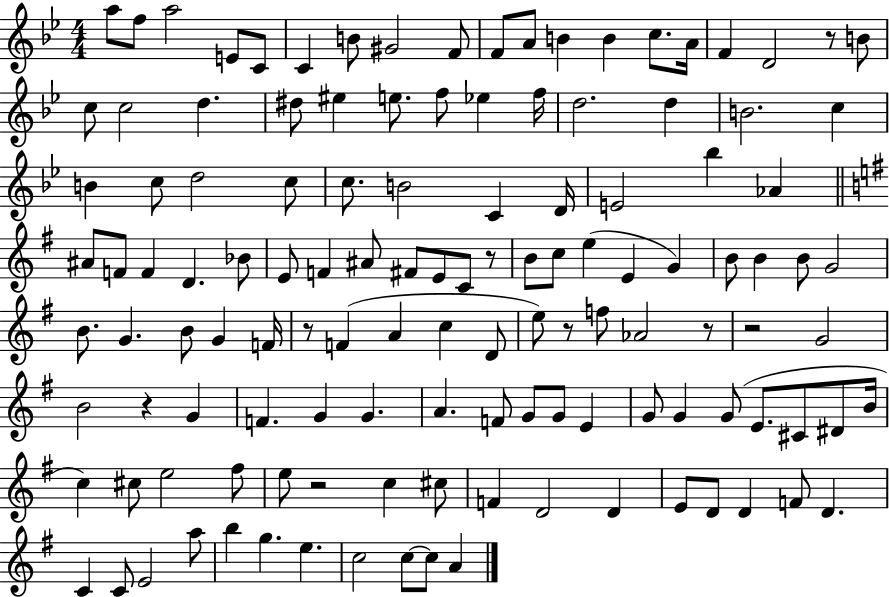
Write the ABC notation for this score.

X:1
T:
M:4/4
L:1/8
K:Bb
a f a4 =E C | C2 =B ^G4 F | F A =B2 =B2 c3/2 A/2 | F2 D4 z =B |
c c4 d3 | ^d ^e2 =e3/2 f _e2 f/2 | d6 d2 | =B6 c2 |
=B2 c d4 c | c3/2 =B4 C2 D/2 | =E4 b2 _A2 ||
K:Em
^A =F =F2 D3 _B | E =F2 ^A ^F E C z | B c (e2 E2 G2) | B B2 B G4 |
B3/2 G3 B G2 =F/2 | z (=F2 A2 c2 D | e) z =f _A4 z | z4 G4 |
B4 z2 G2 | =F3 G2 G3 | A3 =F G G E2 | G G2 (G E3/2 ^C ^D B/2 |
c2) ^c e4 f | e z4 c2 ^c | =F2 D4 D2 | E D D2 =F D3 |
C2 C E4 a | b2 g3 e3 | c4 c- c A2 |]